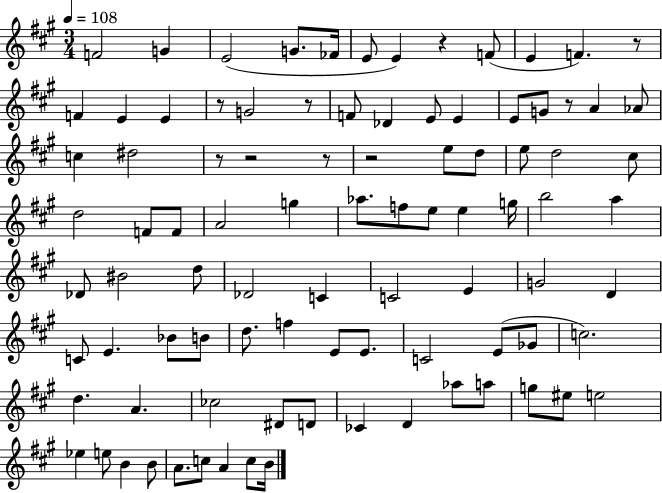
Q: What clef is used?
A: treble